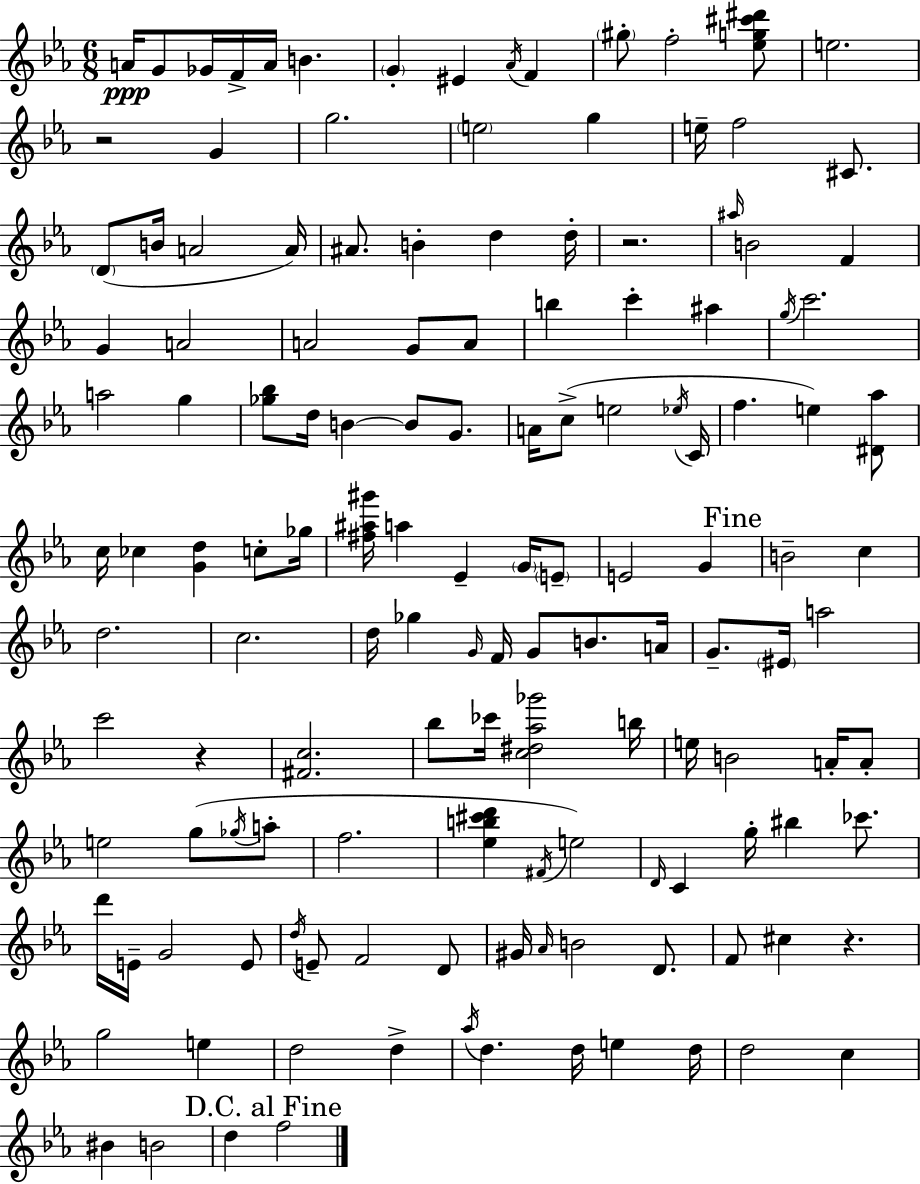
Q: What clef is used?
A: treble